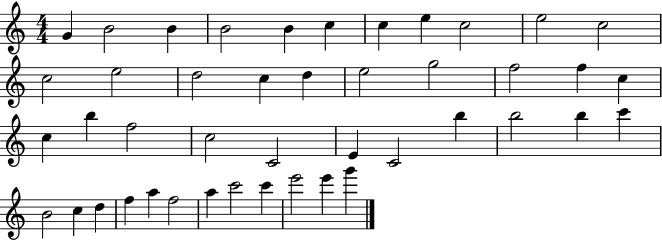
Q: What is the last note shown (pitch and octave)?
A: G6